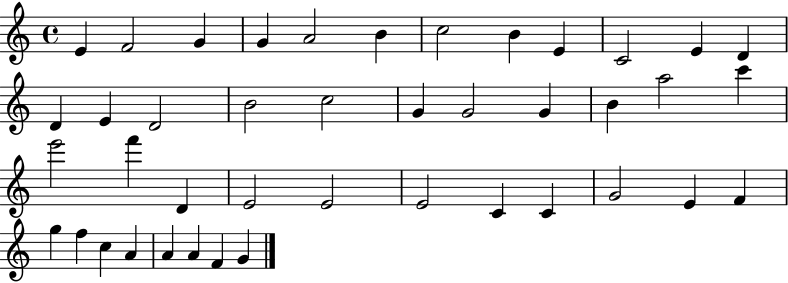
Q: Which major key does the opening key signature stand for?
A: C major